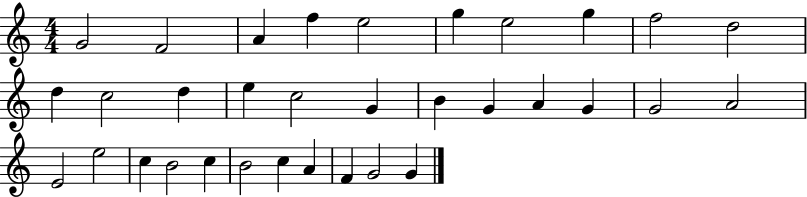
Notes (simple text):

G4/h F4/h A4/q F5/q E5/h G5/q E5/h G5/q F5/h D5/h D5/q C5/h D5/q E5/q C5/h G4/q B4/q G4/q A4/q G4/q G4/h A4/h E4/h E5/h C5/q B4/h C5/q B4/h C5/q A4/q F4/q G4/h G4/q